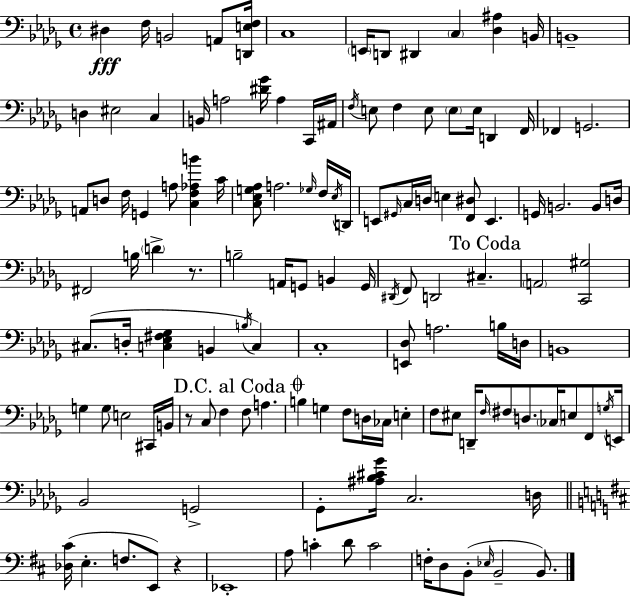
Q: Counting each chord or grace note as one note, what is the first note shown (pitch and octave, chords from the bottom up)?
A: D#3